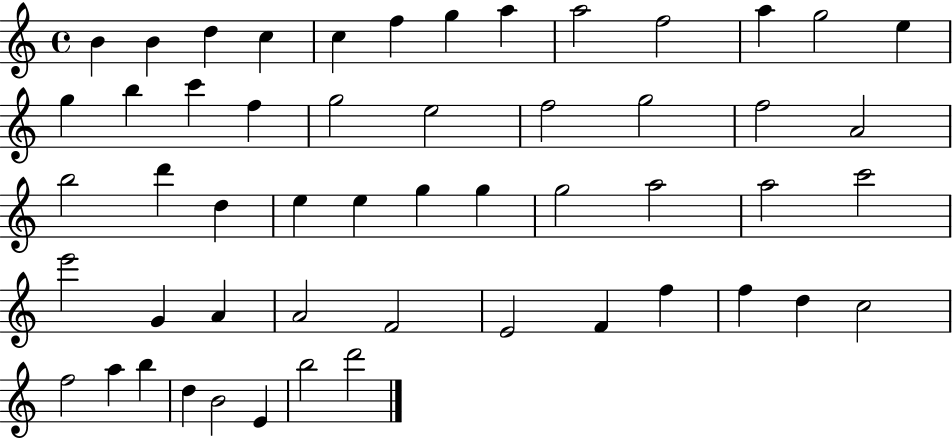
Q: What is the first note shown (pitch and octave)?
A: B4